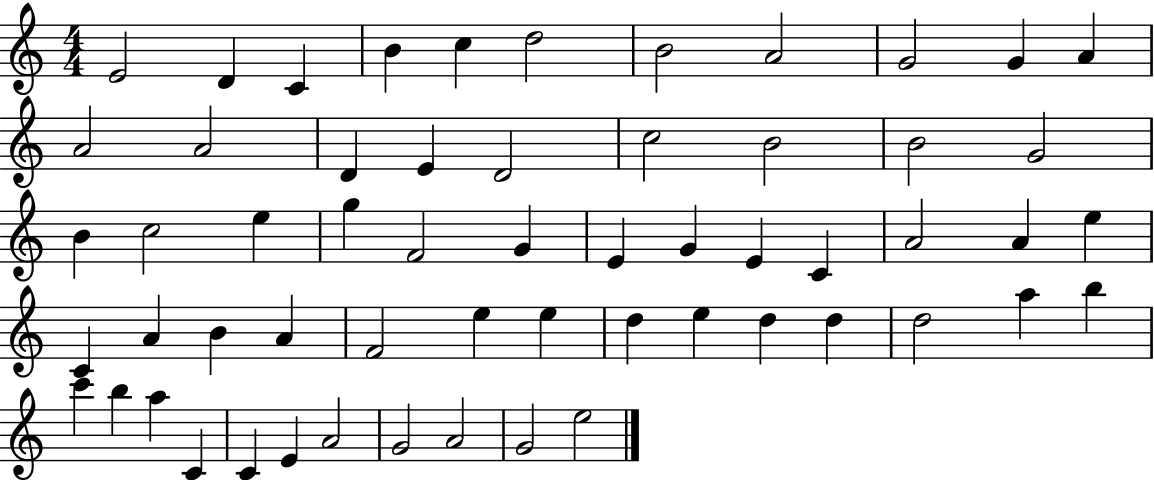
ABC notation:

X:1
T:
M:4/4
L:1/8
K:C
E4 D2 C2 | B2 c2 d4 | B4 A4 | G4 G2 A2 |
A4 A4 | D2 E2 D4 | c4 B4 | B4 G4 |
B2 c4 e2 | g2 F4 G2 | E2 G2 E2 C2 | A4 A2 e2 |
C2 A2 B2 A2 | F4 e2 e2 | d2 e2 d2 d2 | d4 a2 b2 |
c'2 b2 a2 C2 | C2 E2 A4 | G4 A4 | G4 e4 |]